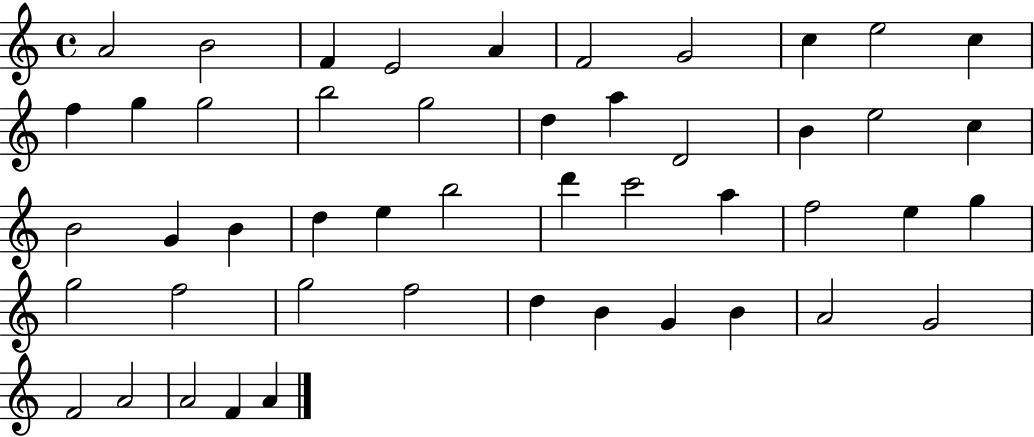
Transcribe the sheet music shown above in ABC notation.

X:1
T:
M:C
L:1/8
K:C
A4 B4 | F2 E4 A2 | F4 G4 | c2 e4 c2 |
f2 g2 g4 | b4 g4 | d2 a2 D4 | B2 e4 c2 |
B4 G2 B2 | d2 e2 b4 | d'2 c'4 a2 | f4 e2 g2 |
g4 f4 | g4 f4 | d2 B2 G2 B2 | A4 G4 |
F4 A4 | A4 F2 A2 |]